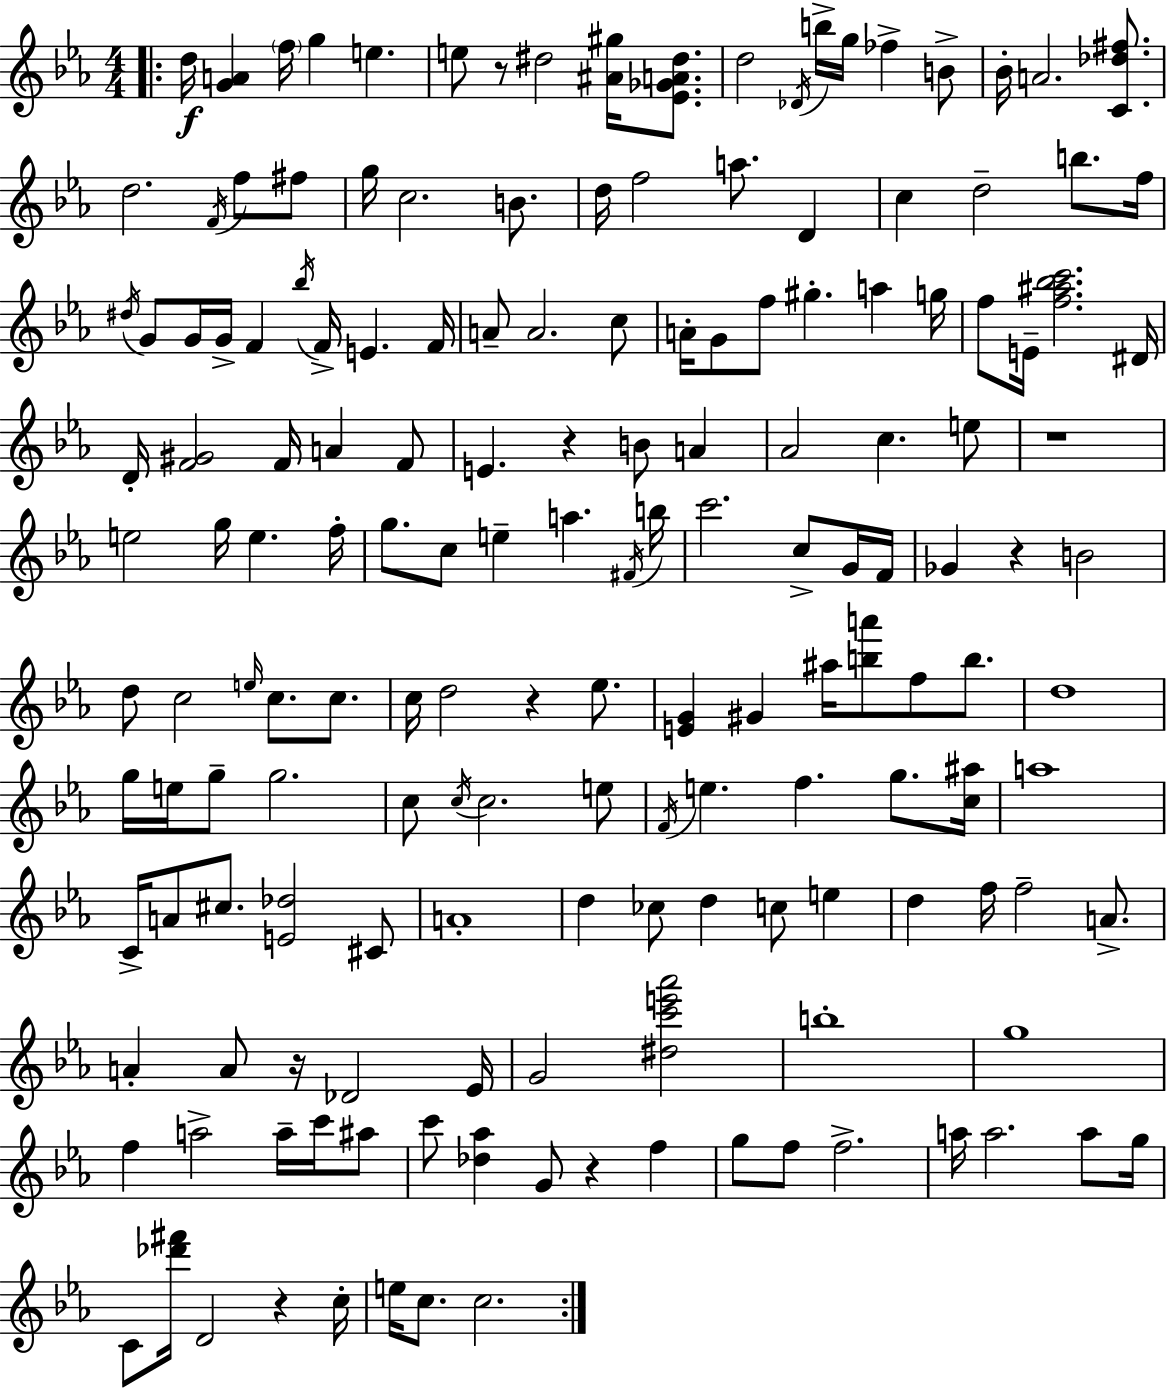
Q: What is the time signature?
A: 4/4